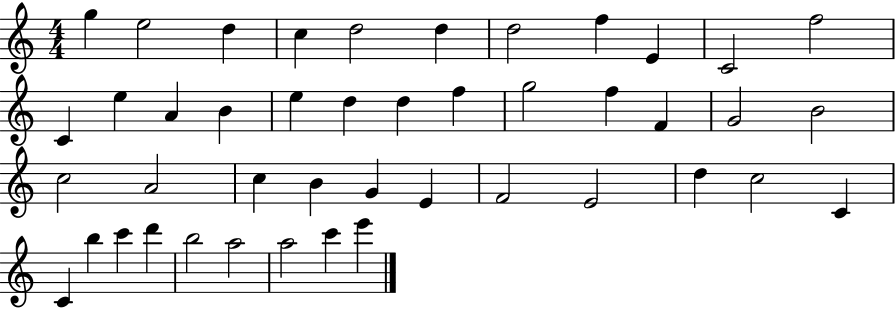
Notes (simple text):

G5/q E5/h D5/q C5/q D5/h D5/q D5/h F5/q E4/q C4/h F5/h C4/q E5/q A4/q B4/q E5/q D5/q D5/q F5/q G5/h F5/q F4/q G4/h B4/h C5/h A4/h C5/q B4/q G4/q E4/q F4/h E4/h D5/q C5/h C4/q C4/q B5/q C6/q D6/q B5/h A5/h A5/h C6/q E6/q